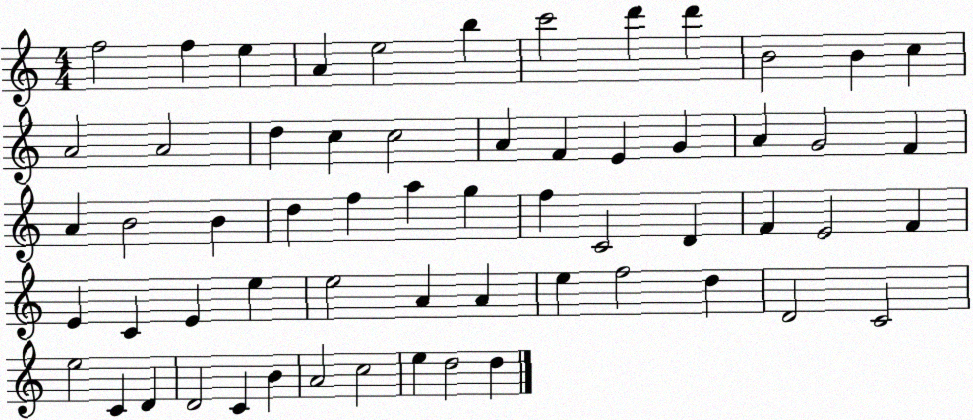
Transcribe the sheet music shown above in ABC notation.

X:1
T:
M:4/4
L:1/8
K:C
f4 f2 e2 | A2 e4 b2 | c'4 d'2 d'2 | B4 B2 c2 |
A4 A4 | d2 c2 c4 | A2 F2 E2 G2 | A2 G4 F2 |
A2 B4 B2 | d2 f2 a2 g2 | f2 C4 D2 | F2 E4 F2 |
E2 C2 E2 e2 | e4 A2 A2 | e2 f4 d2 | D4 C4 |
e4 C2 D2 | D4 C2 B2 | A4 c4 | e2 d4 d2 |]